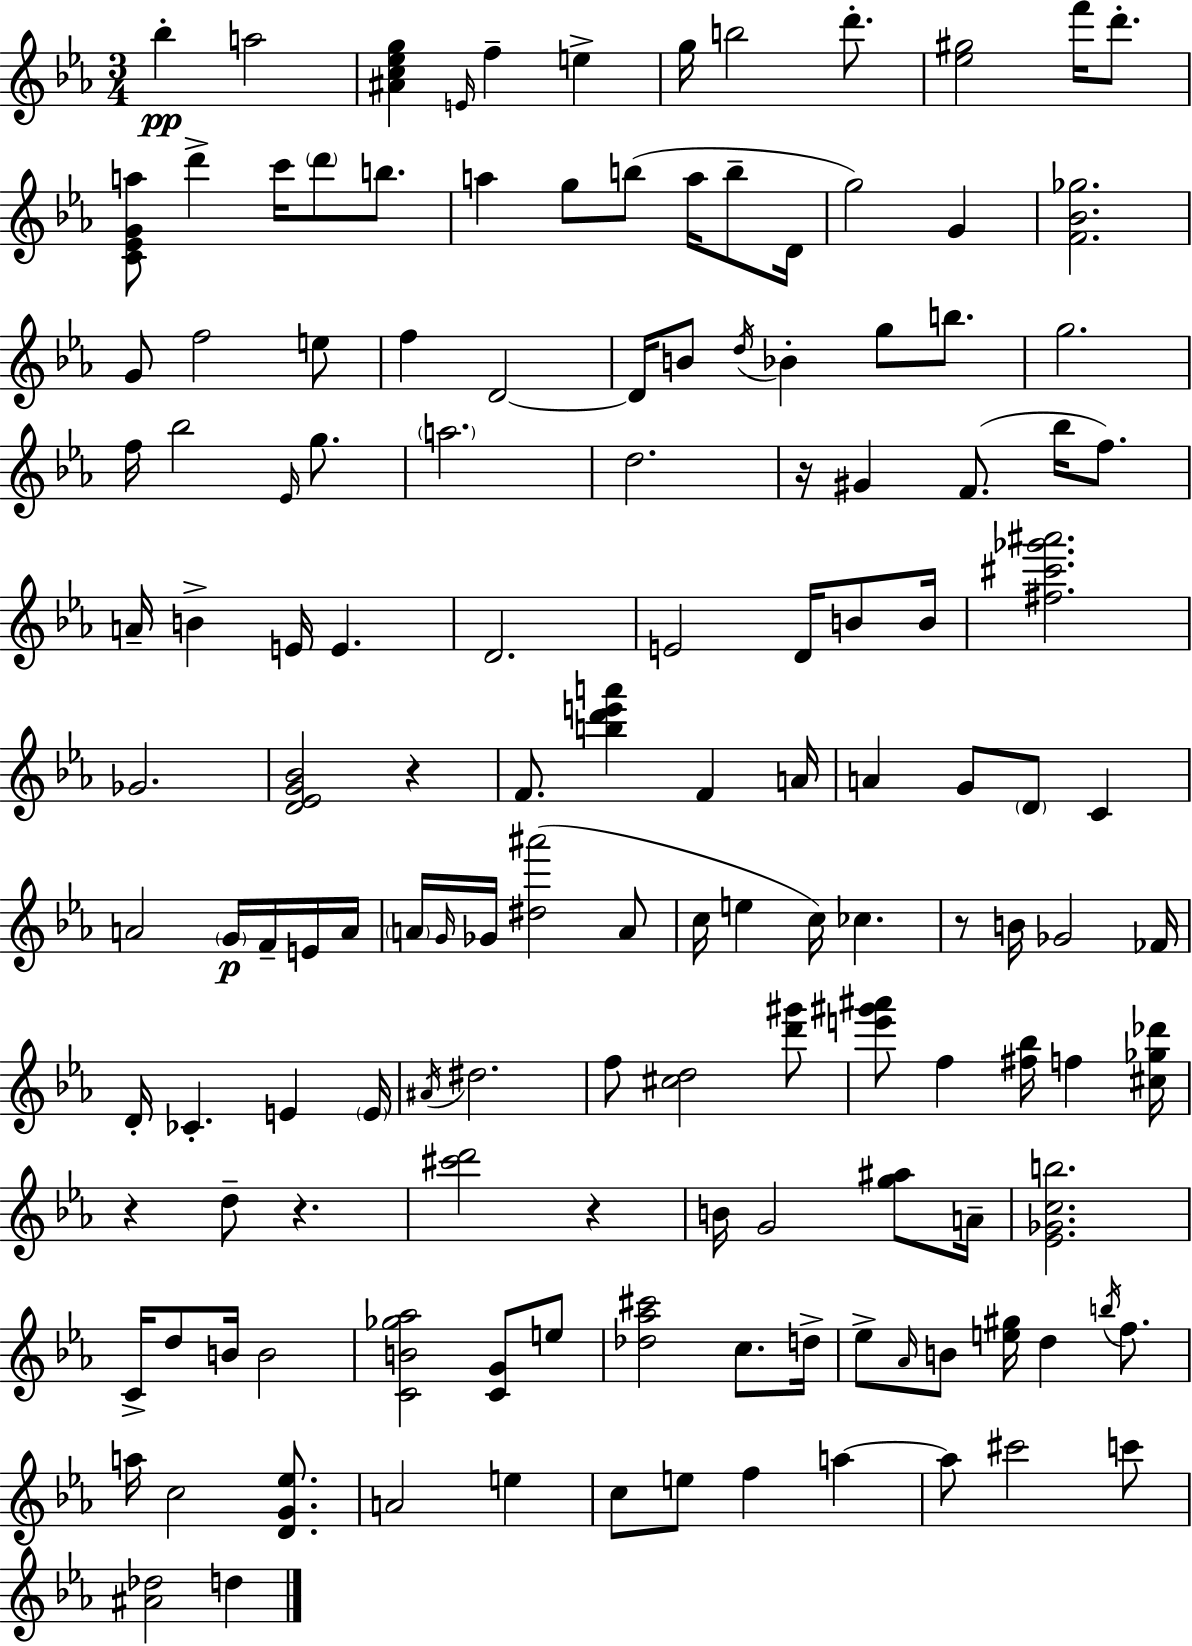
Bb5/q A5/h [A#4,C5,Eb5,G5]/q {E4/s} F5/q E5/q G5/s B5/h D6/e. [Eb5,G#5]/h F6/s D6/e. [C4,Eb4,G4,A5]/e D6/q C6/s D6/e B5/e. A5/q G5/e B5/e A5/s B5/e D4/s G5/h G4/q [F4,Bb4,Gb5]/h. G4/e F5/h E5/e F5/q D4/h D4/s B4/e {D5/s} Bb4/q G5/e B5/e. G5/h. F5/s Bb5/h {Eb4/s} G5/e. A5/h. D5/h. R/s G#4/q F4/e. Bb5/s F5/e. A4/s B4/q E4/s E4/q. D4/h. E4/h D4/s B4/e B4/s [F#5,C#6,Gb6,A#6]/h. Gb4/h. [D4,Eb4,G4,Bb4]/h R/q F4/e. [B5,D6,E6,A6]/q F4/q A4/s A4/q G4/e D4/e C4/q A4/h G4/s F4/s E4/s A4/s A4/s {G4/s} Gb4/s [D#5,A#6]/h A4/e C5/s E5/q C5/s Cb5/q. R/e B4/s Gb4/h Fb4/s D4/s Cb4/q. E4/q E4/s {A#4/s} D#5/h. F5/e [C#5,D5]/h [D6,G#6]/e [E6,G#6,A#6]/e F5/q [F#5,Bb5]/s F5/q [C#5,Gb5,Db6]/s R/q D5/e R/q. [C#6,D6]/h R/q B4/s G4/h [G5,A#5]/e A4/s [Eb4,Gb4,C5,B5]/h. C4/s D5/e B4/s B4/h [C4,B4,Gb5,Ab5]/h [C4,G4]/e E5/e [Db5,Ab5,C#6]/h C5/e. D5/s Eb5/e {Ab4/s} B4/e [E5,G#5]/s D5/q {B5/s} F5/e. A5/s C5/h [D4,G4,Eb5]/e. A4/h E5/q C5/e E5/e F5/q A5/q A5/e C#6/h C6/e [A#4,Db5]/h D5/q